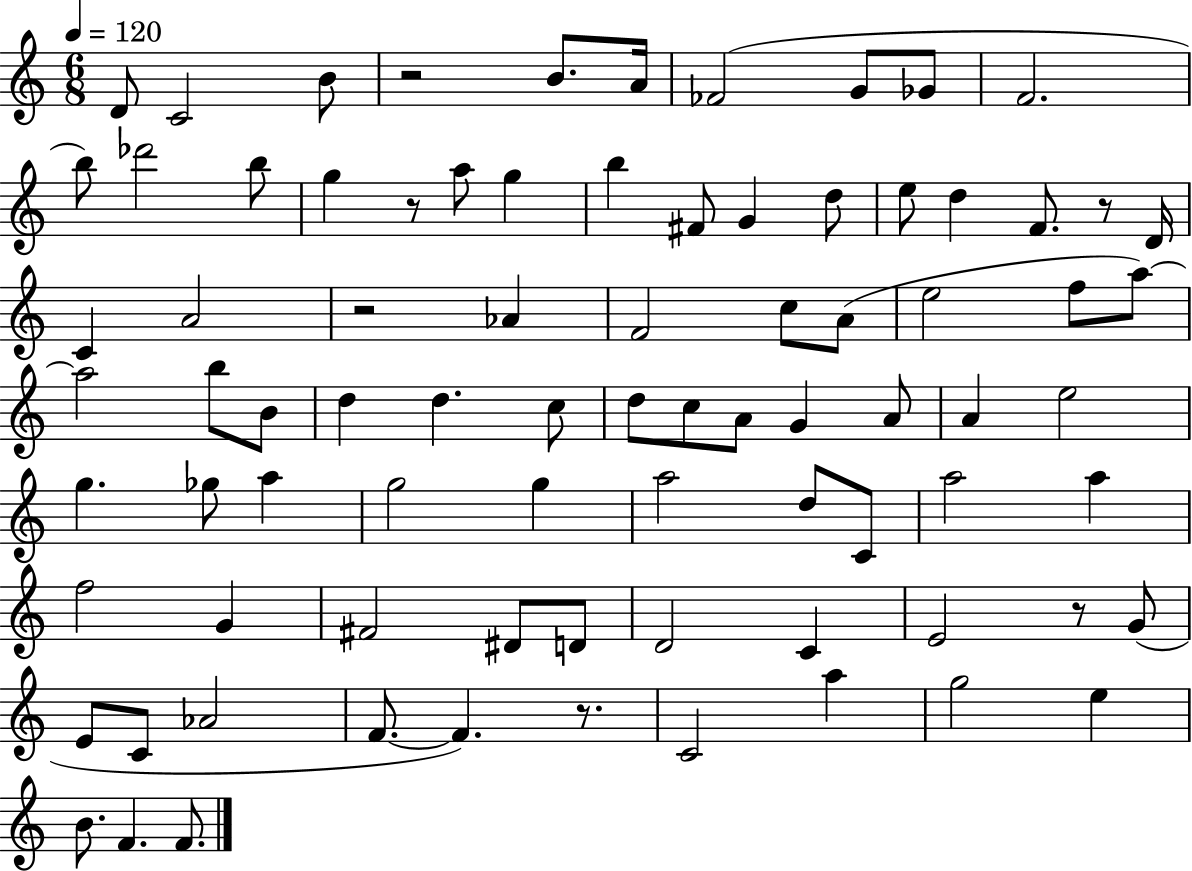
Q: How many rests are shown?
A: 6